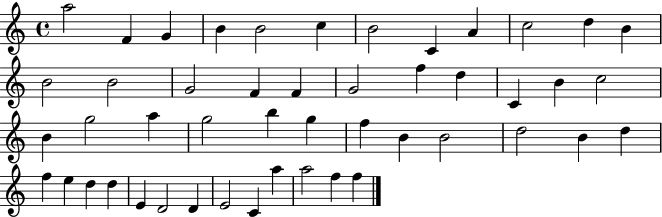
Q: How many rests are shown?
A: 0